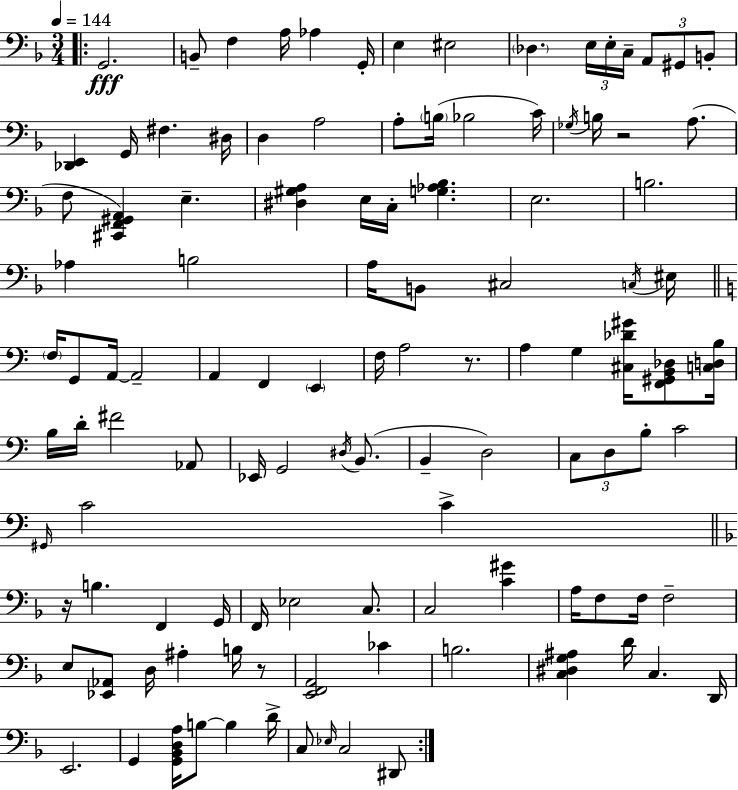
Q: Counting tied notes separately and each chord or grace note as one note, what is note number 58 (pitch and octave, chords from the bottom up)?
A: [C3,D3,B3]